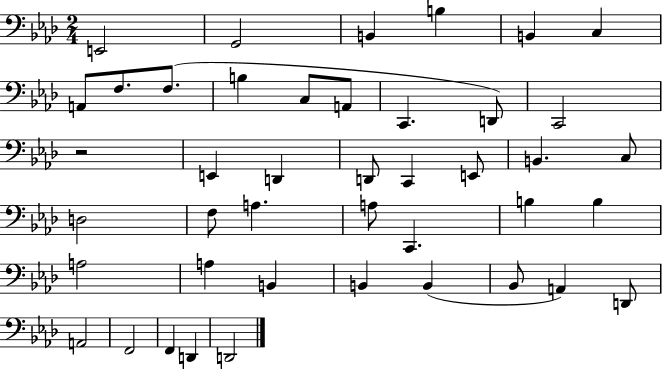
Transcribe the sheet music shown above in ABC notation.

X:1
T:
M:2/4
L:1/8
K:Ab clef=bass
=E,,4 | G,,4 | =B,,2 =B,2 | =B,,2 C,2 |
=A,, F,3/2 (F,3/2 | =B,2 C, =A,, | C,,3 =D,,) | C,,4 |
z4 | =E,,2 =D,,2 | =D,, C,,2 =E,, | =B,,3 C, |
=D,4 | F, =A,3 | =A, C,,3 | =B,2 =B,2 |
=A,4 | =A,2 =B,,2 | =B,,2 (=B,,2 | B,, =A,,2) =D,, |
=A,,4 | F,,4 | F,,2 =D,,2 | =D,,4 |]